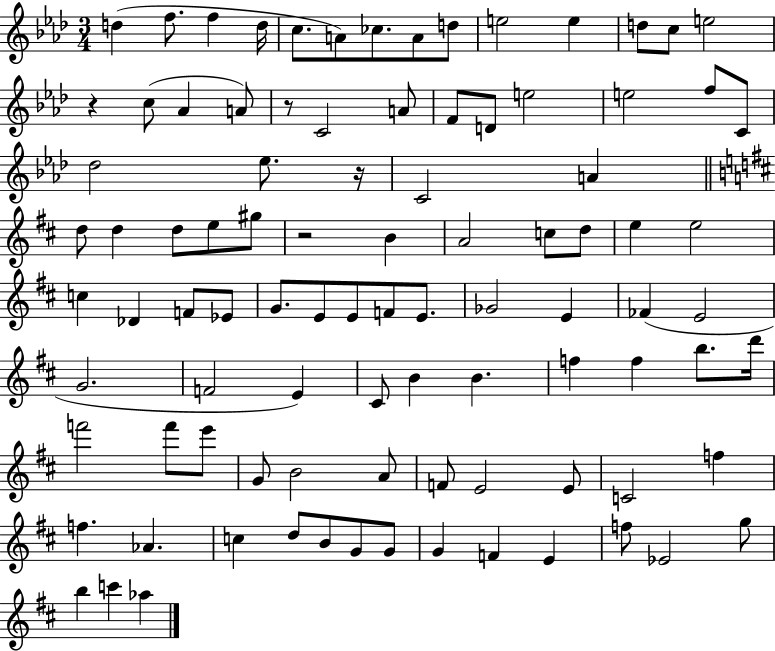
X:1
T:
M:3/4
L:1/8
K:Ab
(=d2 f3/2 f2 =d/2 | c3/2 =A) _c3/2 =A =d | =e4 =e2 | =d c =e4 |
z2 (c A2 =A) | z C4 =A | F =D =e4 | =e4 f C |
d4 e3/2 z/2 | C4 =A2 ||
K:Bm
d d2 d e ^g | z4 B2 | A4 =c d | e2 e4 |
=c2 _D2 =F _E | G3/2 E E =F E3/2 | _G4 E2 | (_F2 E4 |
G6 | =F4 E2) | C B2 B3 | =f2 =f2 b3/2 d'/2 |
=f'4 =f' e' | G B4 A | =F E4 E | =C4 =f2 |
=f3 _A3 | =c2 d B G G | G2 =F2 E2 | =f _E4 g |
b2 =c'2 _a2 |]